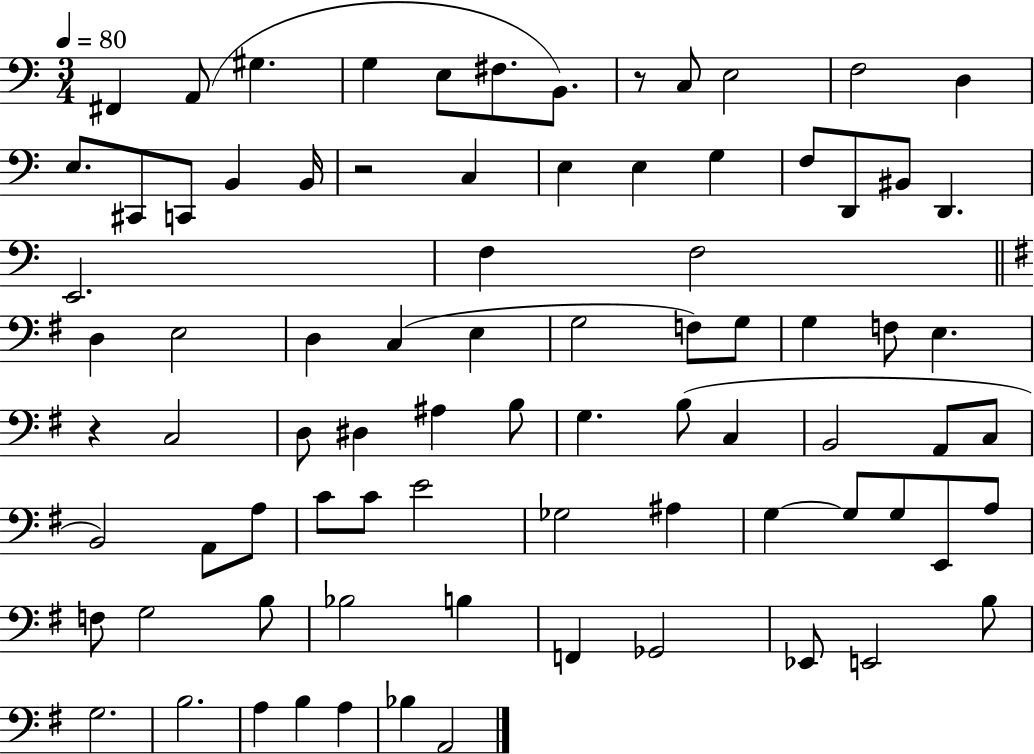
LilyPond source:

{
  \clef bass
  \numericTimeSignature
  \time 3/4
  \key c \major
  \tempo 4 = 80
  fis,4 a,8( gis4. | g4 e8 fis8. b,8.) | r8 c8 e2 | f2 d4 | \break e8. cis,8 c,8 b,4 b,16 | r2 c4 | e4 e4 g4 | f8 d,8 bis,8 d,4. | \break e,2. | f4 f2 | \bar "||" \break \key e \minor d4 e2 | d4 c4( e4 | g2 f8) g8 | g4 f8 e4. | \break r4 c2 | d8 dis4 ais4 b8 | g4. b8( c4 | b,2 a,8 c8 | \break b,2) a,8 a8 | c'8 c'8 e'2 | ges2 ais4 | g4~ g8 g8 e,8 a8 | \break f8 g2 b8 | bes2 b4 | f,4 ges,2 | ees,8 e,2 b8 | \break g2. | b2. | a4 b4 a4 | bes4 a,2 | \break \bar "|."
}